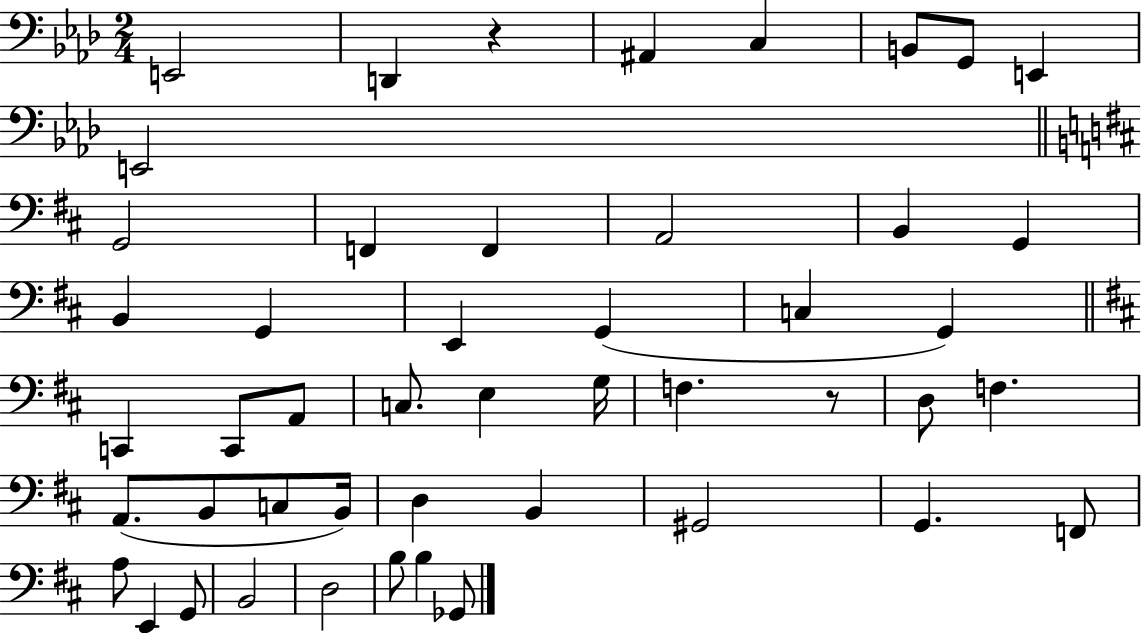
X:1
T:
M:2/4
L:1/8
K:Ab clef=bass
=E,,4 | =D,,2 z2 | ^A,,2 C,2 | =B,, G,, =E,,2 |
=E,,4 ||
K:D clef=bass
G,,4 | =F,,2 =F,,2 | A,,4 | B,,2 G,,2 |
B,,2 G,,2 | E,,2 (G,,2 | =C,2 G,,2) ||
K:D clef=bass
=C,,2 =C,, A,, | =C,3/2 E,2 G,/2 | =F,3 z | D, =F,3 |
(A,,3/2 B,, =C, B,,/2) | D,2 B,,2 | ^G,,4 | G,,3 =F,, |
A, E,,2 G,, | B,,4 | D,4 | B, B,2 _G,, |]